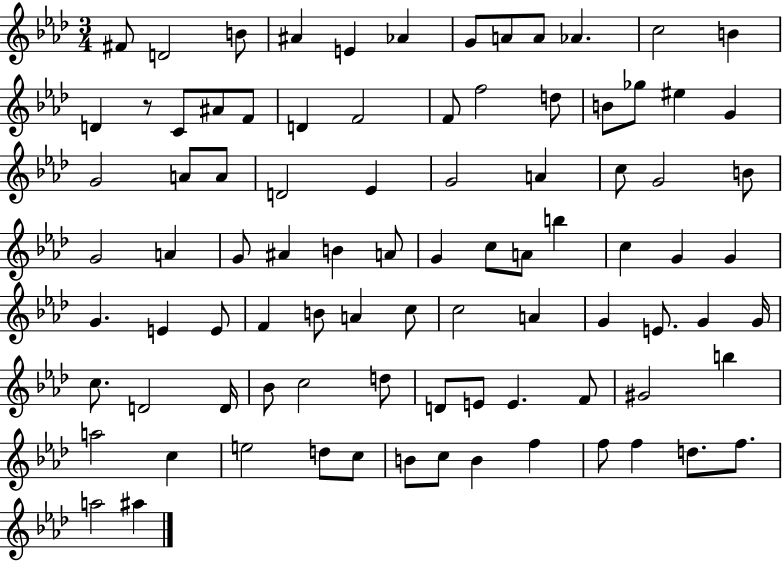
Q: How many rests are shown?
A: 1